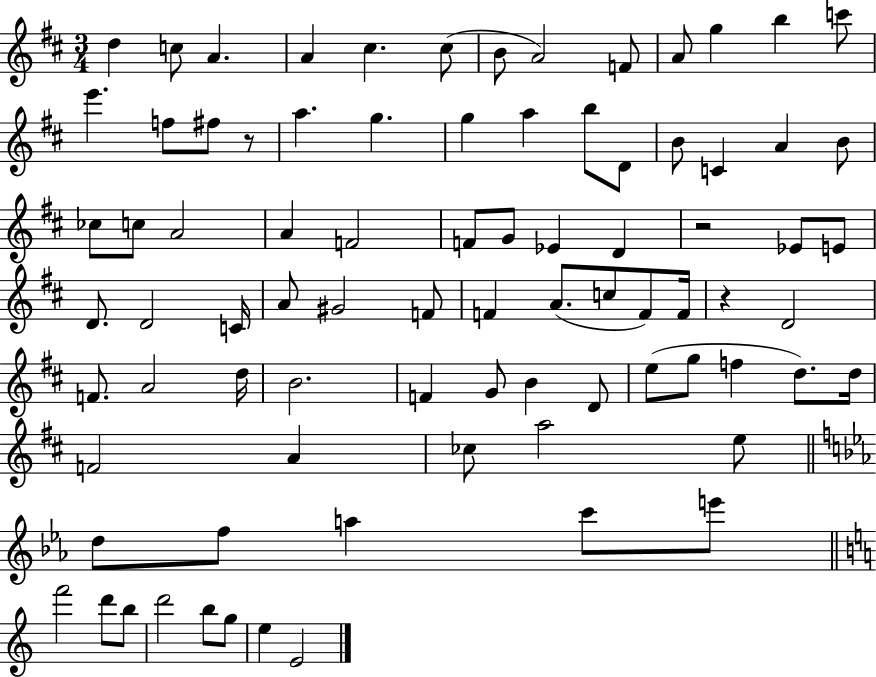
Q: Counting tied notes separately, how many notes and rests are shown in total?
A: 83